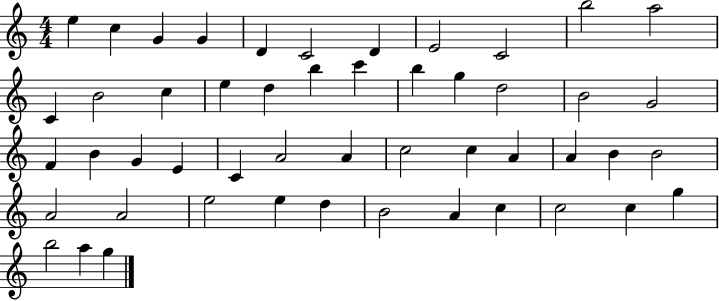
X:1
T:
M:4/4
L:1/8
K:C
e2 c2 G2 G2 | D2 C4 D2 | E4 C4 | b4 a4 |
C2 B4 c2 | e2 d2 b2 c'2 | b2 g2 d4 | B4 G4 |
F2 B2 G2 E2 | C2 A4 A2 | c4 c2 A2 | A2 B2 B4 |
A4 A4 | e4 e2 d2 | B4 A2 c2 | c4 c2 g2 |
b4 a2 g2 |]